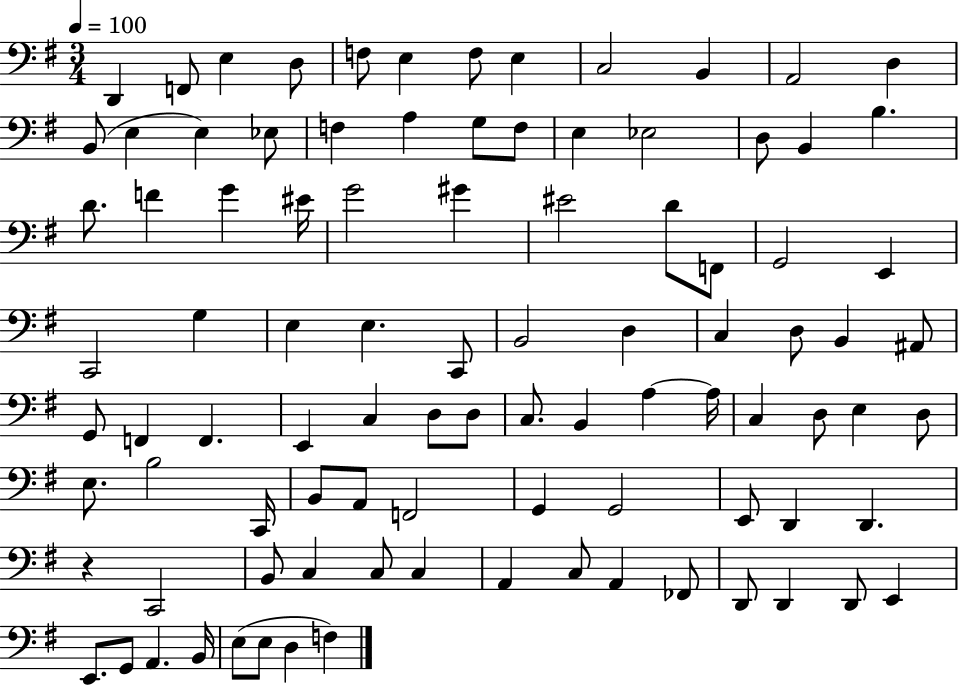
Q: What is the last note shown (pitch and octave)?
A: F3